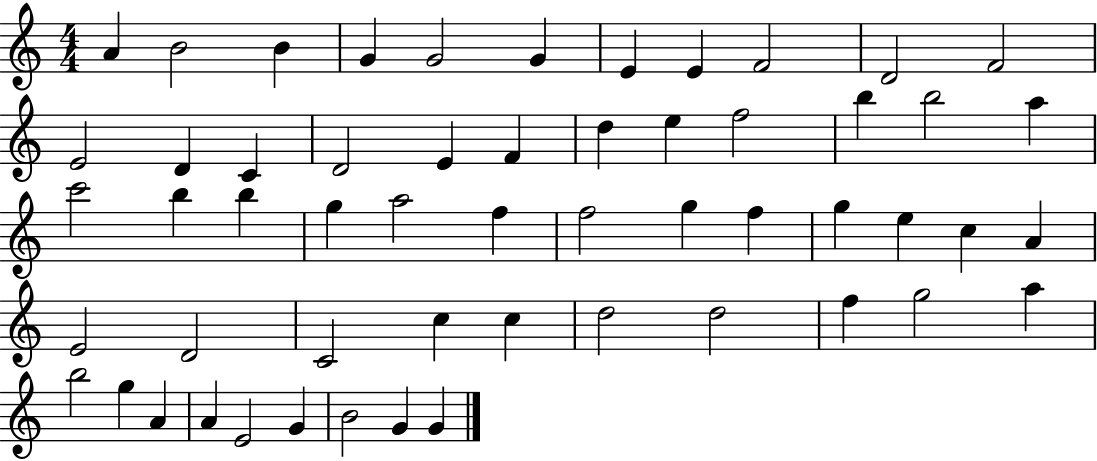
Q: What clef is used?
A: treble